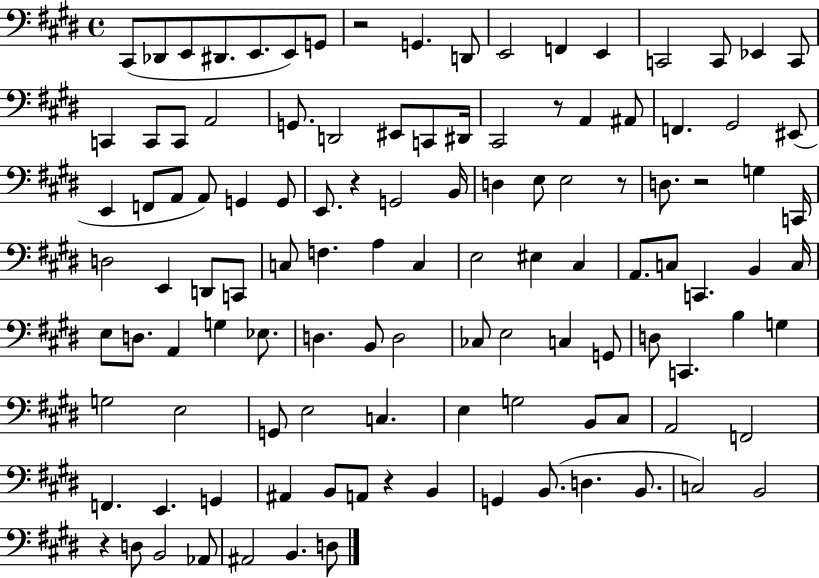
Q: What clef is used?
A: bass